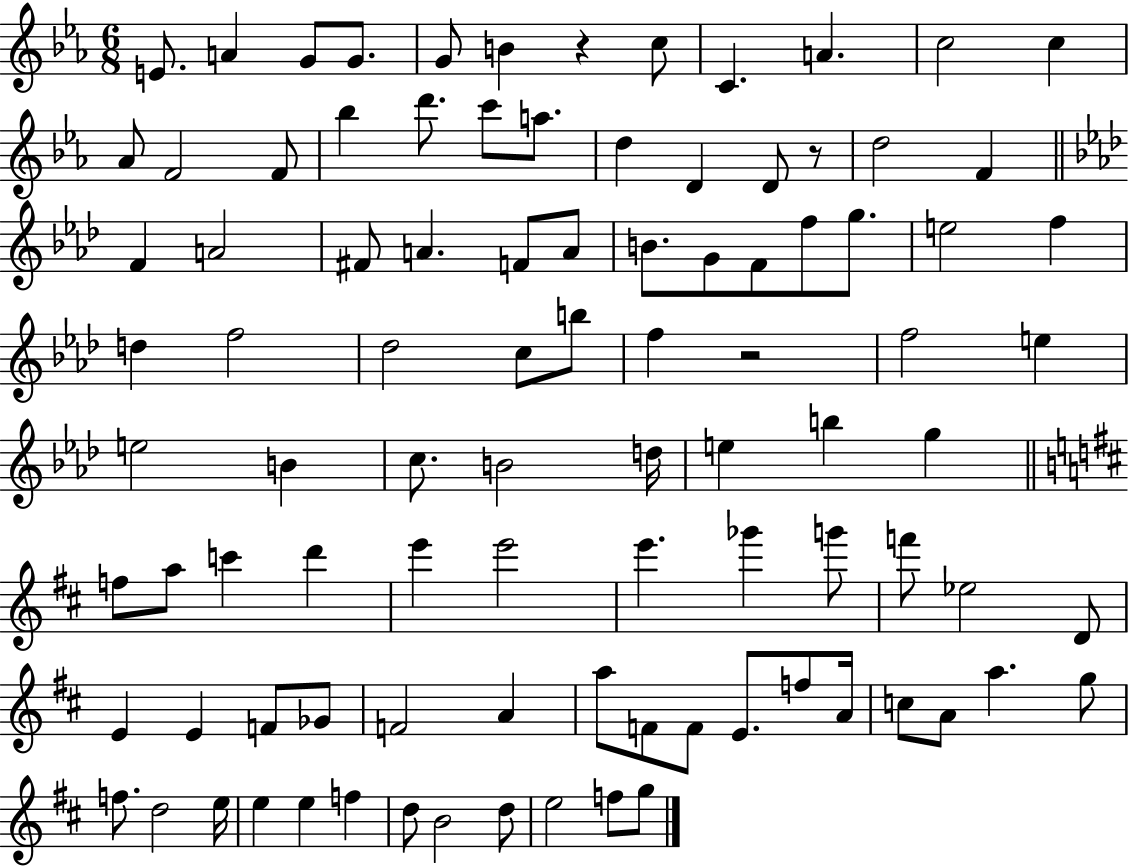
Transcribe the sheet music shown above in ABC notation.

X:1
T:
M:6/8
L:1/8
K:Eb
=E3/2 =A2 G G3/2 | G =B2 z2 c | C3 =A3 | c4 c2 |
A F4 F | b2 d'3/2 c' =a3/2 | d2 D2 D z | d4 F2 ||
K:Fm
F2 =A4 | ^F =A3 =F =A | =B3/2 G F f g3/2 | =e4 f2 |
=d2 f4 | d4 c =b | f2 z4 | f4 =e2 |
=e4 =B2 | c3/2 =B4 =d/2 | =e2 =b2 g2 ||
K:Bm
=f a =c'2 d'2 | e'2 e'4 | e'3 _g'2 =g' | =f' _e4 D |
E2 E2 =F _G | =F4 A2 | a =F =F E3/2 =f A/2 | =c A a3 g |
=f3/2 d4 e/2 | e2 e2 =f2 | d B4 d | e4 =f g |]